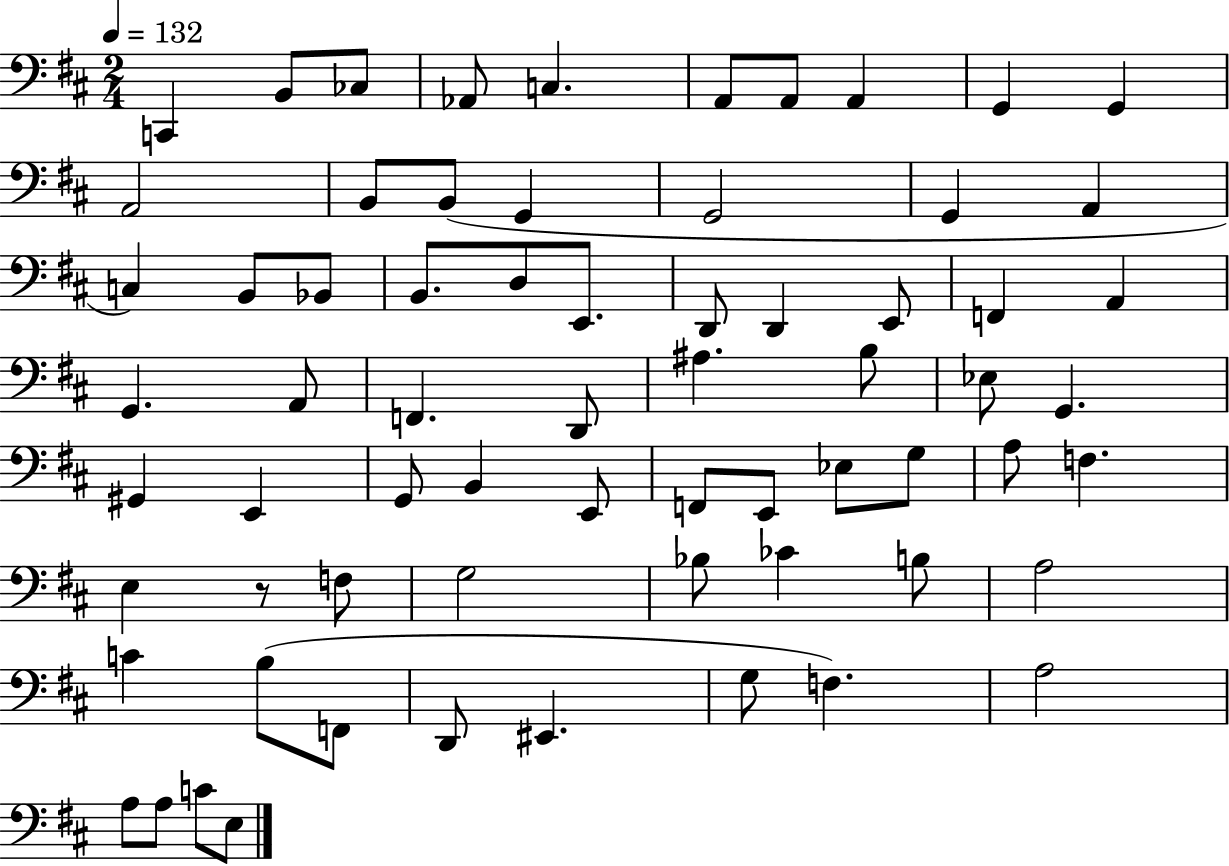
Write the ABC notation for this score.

X:1
T:
M:2/4
L:1/8
Q:1/4=132
K:D clef=bass
=C,,2 B,, _C, | _A,, =C,3 | A,, A,, A,,2 | G,,2 G,,2 |
A,,4 | B,, (B,, G,,2 | G,,4 | G,,2 A,,2 |
=C,2) B,, _B,, | B,,3/2 D, E,,3/2 | D,, D,,2 E,, | =F,,2 A,,2 |
G,,3 A,, | =F,,3 D,, | ^A,3 B, | _E, G,,3 |
^G,,2 E,,2 | G,, B,,2 E,, | =F,, E,, _E, G, | A, =F,3 |
E,2 z =F, | G,4 | _B, _C2 =B, | A,4 |
=C2 (B, =F,, | D,, ^E,,3 | G, =F,3) | A,4 |
A, A, =C E, |]